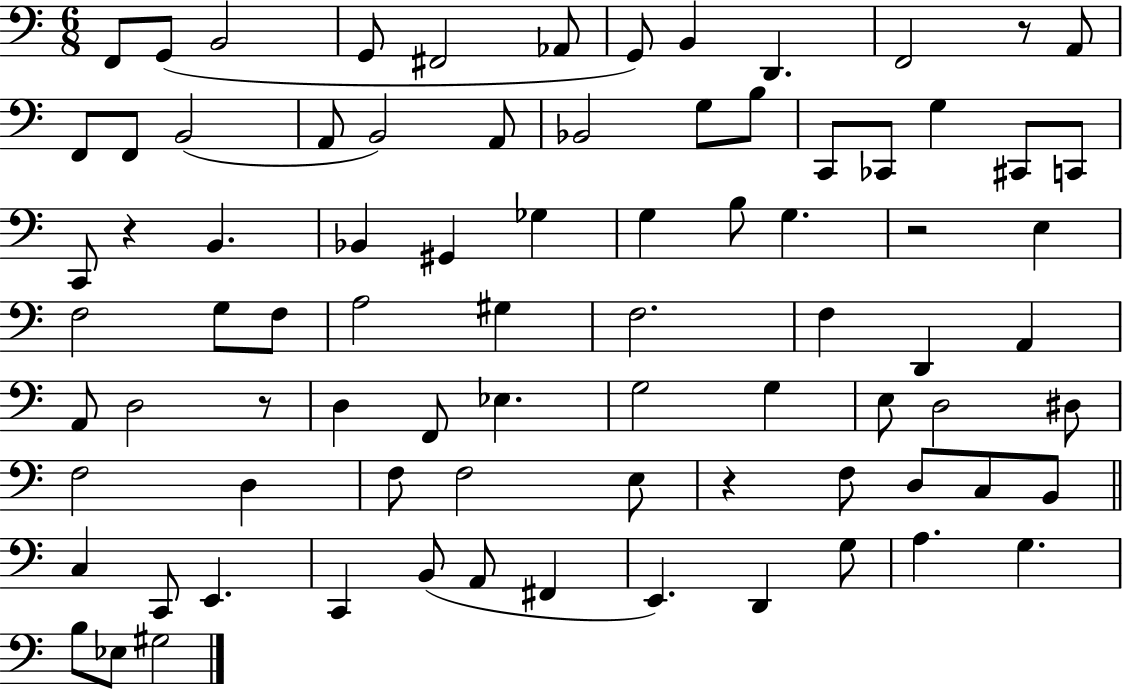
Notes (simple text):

F2/e G2/e B2/h G2/e F#2/h Ab2/e G2/e B2/q D2/q. F2/h R/e A2/e F2/e F2/e B2/h A2/e B2/h A2/e Bb2/h G3/e B3/e C2/e Cb2/e G3/q C#2/e C2/e C2/e R/q B2/q. Bb2/q G#2/q Gb3/q G3/q B3/e G3/q. R/h E3/q F3/h G3/e F3/e A3/h G#3/q F3/h. F3/q D2/q A2/q A2/e D3/h R/e D3/q F2/e Eb3/q. G3/h G3/q E3/e D3/h D#3/e F3/h D3/q F3/e F3/h E3/e R/q F3/e D3/e C3/e B2/e C3/q C2/e E2/q. C2/q B2/e A2/e F#2/q E2/q. D2/q G3/e A3/q. G3/q. B3/e Eb3/e G#3/h